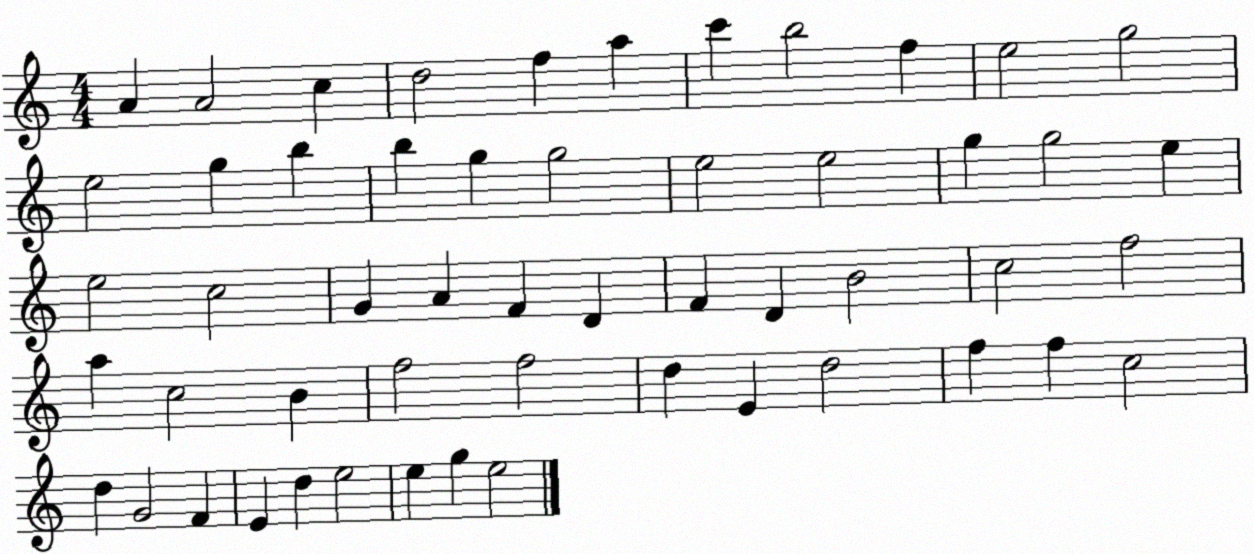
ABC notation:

X:1
T:
M:4/4
L:1/8
K:C
A2 A4 c2 | d4 f2 a2 | c'2 b4 f2 | e4 g4 |
e4 g2 b2 | b2 g2 g4 | e4 e4 | g2 g4 e2 |
e4 c4 | G2 A2 F2 D2 | F2 D2 B4 | c4 f4 |
a2 c4 B2 | f4 f4 | d2 E2 d4 | f2 f2 c4 |
d2 G4 F2 | E2 d2 e4 | e2 g2 e4 |]